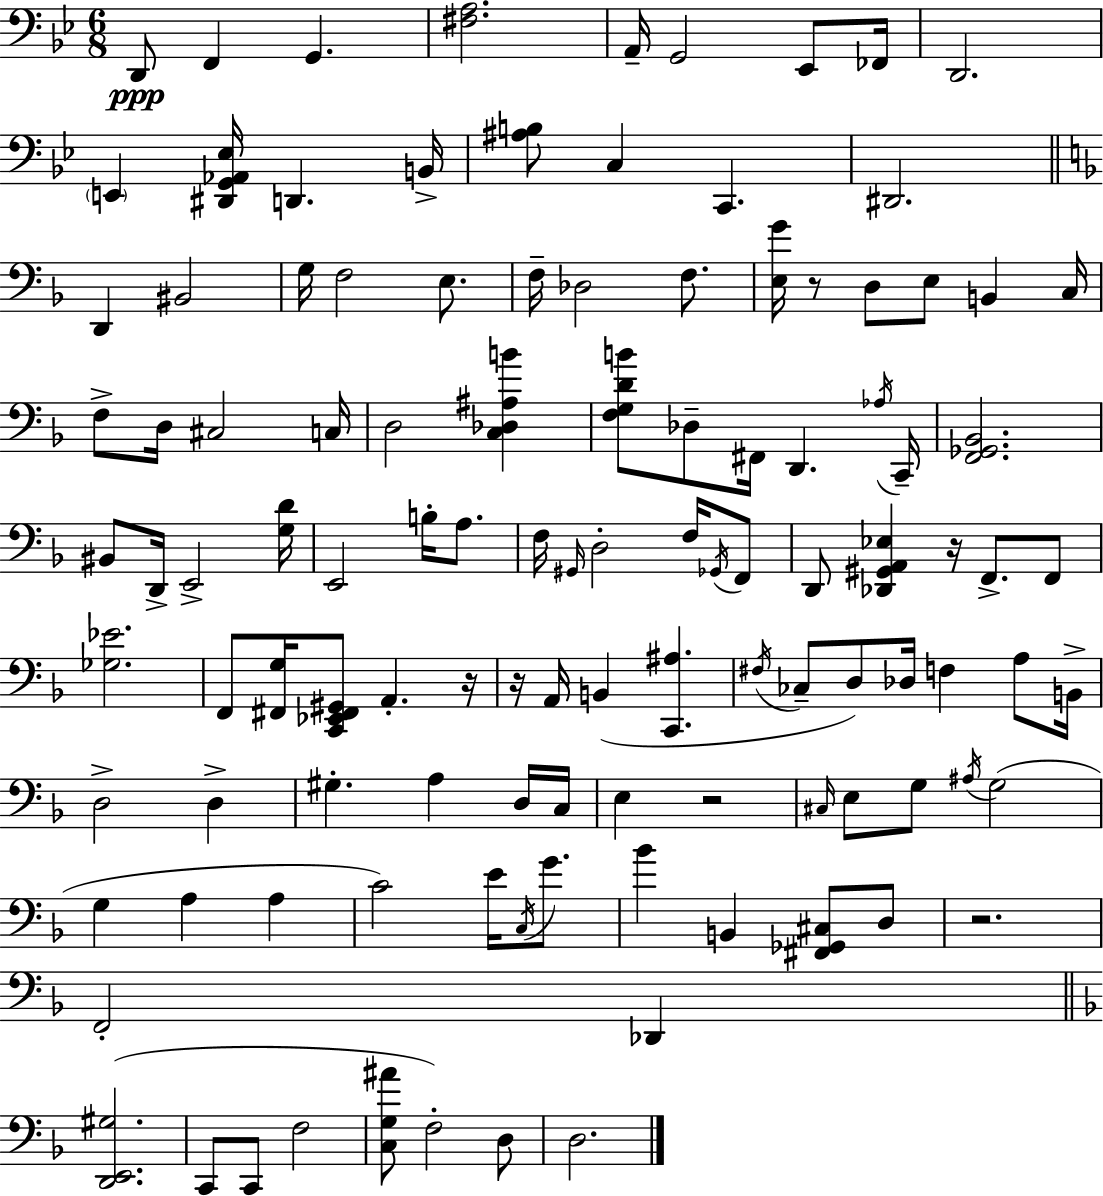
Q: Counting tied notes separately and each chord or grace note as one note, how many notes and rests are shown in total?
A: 114